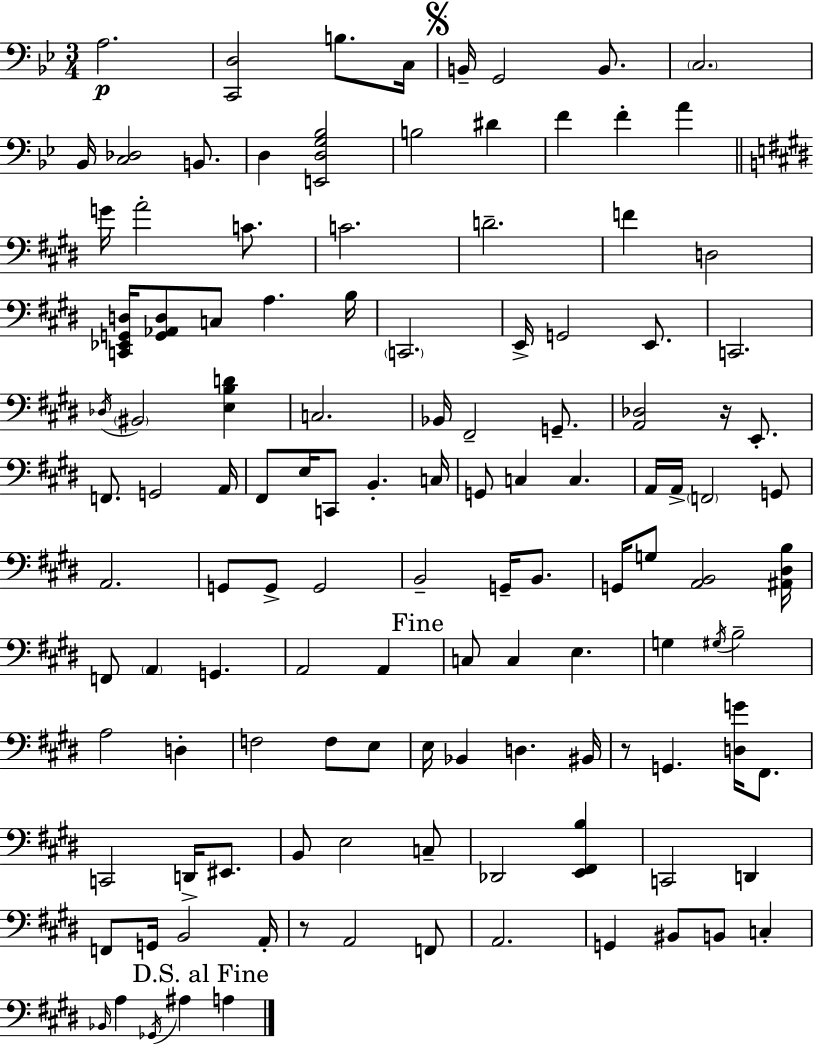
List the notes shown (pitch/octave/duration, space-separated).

A3/h. [C2,D3]/h B3/e. C3/s B2/s G2/h B2/e. C3/h. Bb2/s [C3,Db3]/h B2/e. D3/q [E2,D3,G3,Bb3]/h B3/h D#4/q F4/q F4/q A4/q G4/s A4/h C4/e. C4/h. D4/h. F4/q D3/h [C2,Eb2,G2,D3]/s [G2,Ab2,D3]/e C3/e A3/q. B3/s C2/h. E2/s G2/h E2/e. C2/h. {Db3/s} B#2/h [E3,B3,D4]/q C3/h. Bb2/s F#2/h G2/e. [A2,Db3]/h R/s E2/e. F2/e. G2/h A2/s F#2/e E3/s C2/e B2/q. C3/s G2/e C3/q C3/q. A2/s A2/s F2/h G2/e A2/h. G2/e G2/e G2/h B2/h G2/s B2/e. G2/s G3/e [A2,B2]/h [A#2,D#3,B3]/s F2/e A2/q G2/q. A2/h A2/q C3/e C3/q E3/q. G3/q {G#3/s} B3/h A3/h D3/q F3/h F3/e E3/e E3/s Bb2/q D3/q. B#2/s R/e G2/q. [D3,G4]/s F#2/e. C2/h D2/s E#2/e. B2/e E3/h C3/e Db2/h [E2,F#2,B3]/q C2/h D2/q F2/e G2/s B2/h A2/s R/e A2/h F2/e A2/h. G2/q B#2/e B2/e C3/q {Bb2/s} A3/q {Gb2/s} A#3/q A3/q